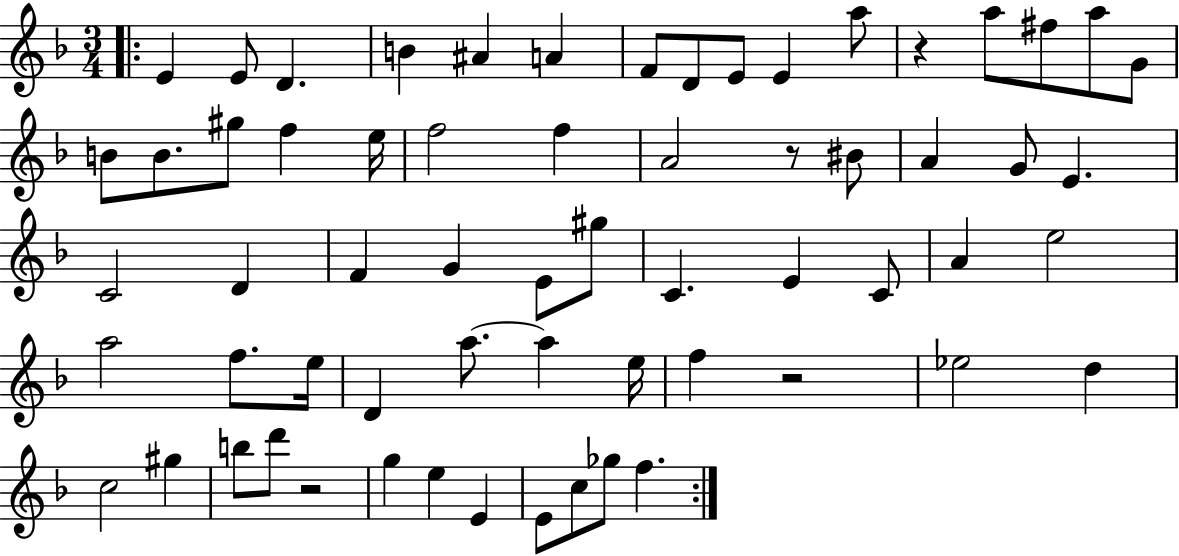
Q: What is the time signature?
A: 3/4